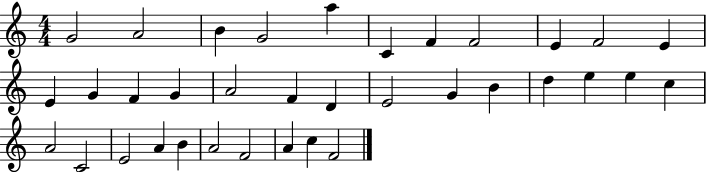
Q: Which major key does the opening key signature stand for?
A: C major